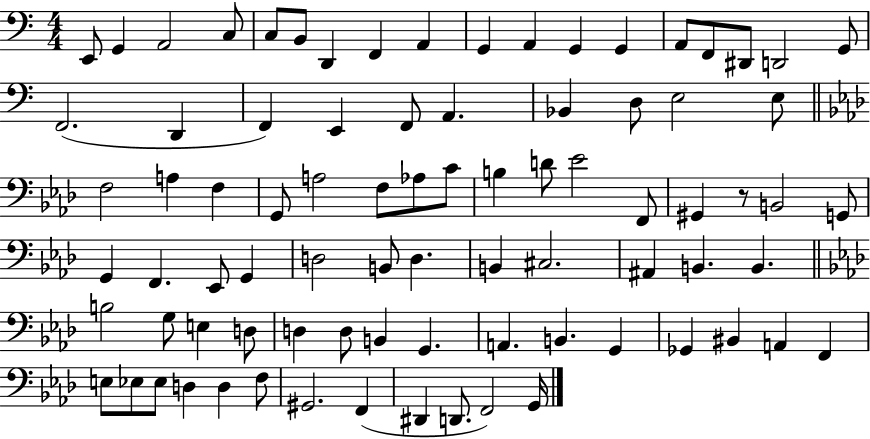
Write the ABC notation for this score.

X:1
T:
M:4/4
L:1/8
K:C clef=bass
E,, G,,2 A,,4 C, | C, B,, D,,2 F,,2 A,,2 | G,,2 A,,2 G,,2 G,,2 | A,, F,, ^D,, =D,,4 G,, |
(F,,6 D,,2 | F,,2) E,,2 F,, A,,3 | _B,,2 D, E,4 E, ||
K:Ab clef=bass
F,4 =A,2 F,2 | G,, =A,4 F, _A, C | =B,2 =D E4 F,, | ^G,,2 z =B,,4 =G,, |
G,,2 F,,3 E,, G,,2 | =D,4 =B,, =D,3 | =B,,2 ^C,6 | ^A,,2 =B,,3 =B,,3 ||
K:Ab clef=bass
=B,4 G, =E,2 =D, | =D,2 =D, =B,,2 G,,3 | =A,,3 =B,,3 G,,2 | _G,,2 ^B,,2 =A,,2 F,,2 |
=E, _E, _E, =D,2 =D,2 F, | ^G,,6 (F,,2 | ^D,,2 =D,,3/2 F,,4) G,,/2 |]